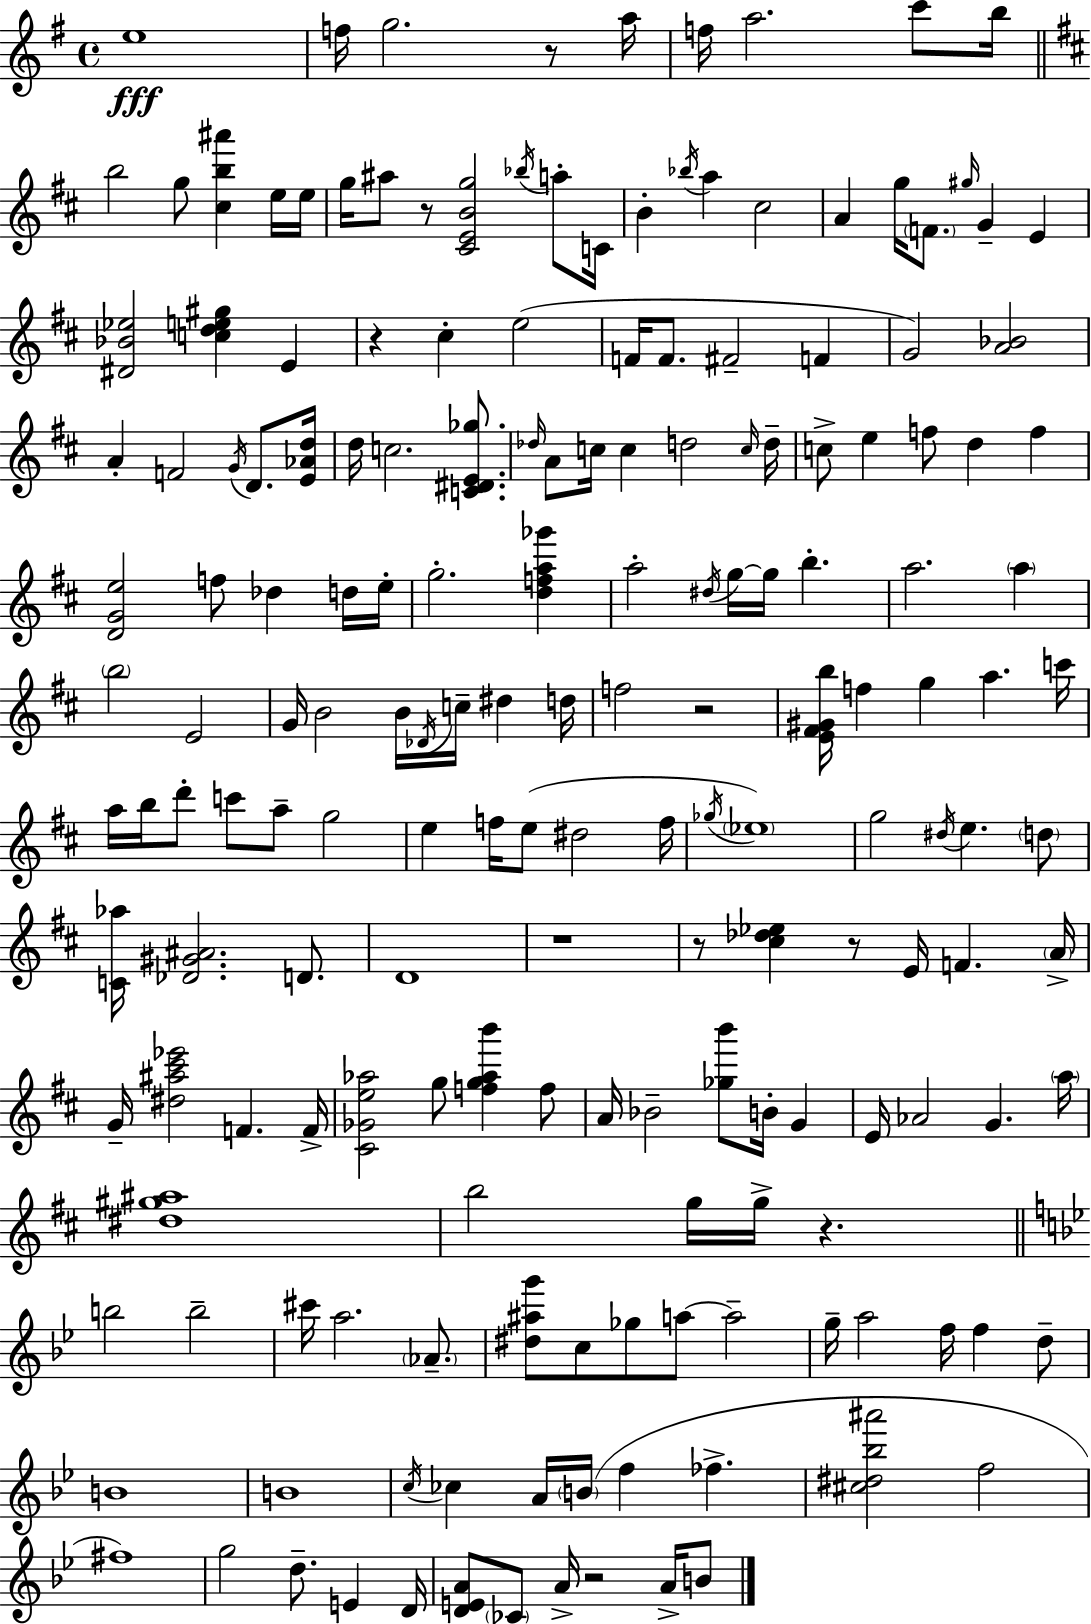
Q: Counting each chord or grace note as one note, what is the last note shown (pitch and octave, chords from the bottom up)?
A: B4